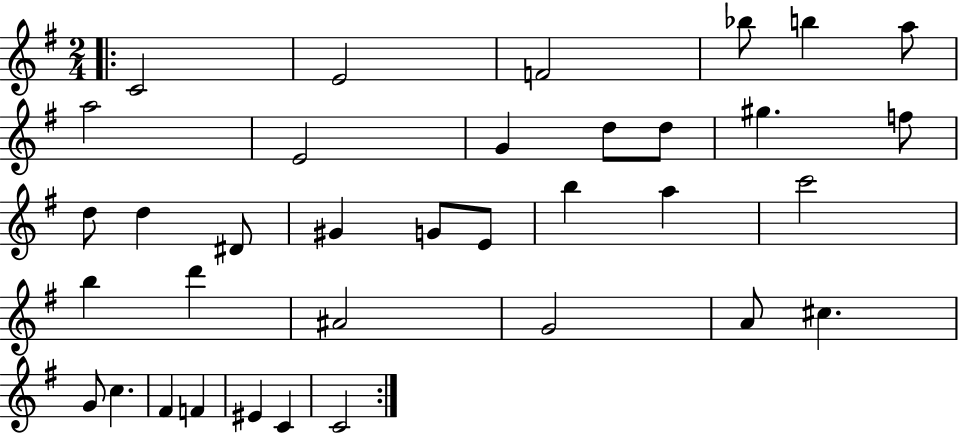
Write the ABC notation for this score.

X:1
T:
M:2/4
L:1/8
K:G
|: C4 | E4 | =F4 | _b =b2 a |
a4 | E4 | G2 d d | ^g3 =f |
d d2 ^D | ^G2 =G E | b2 a2 | c'4 |
b2 d'2 | ^A4 | G4 | A ^c3 |
G c3 | F2 =F2 | ^E2 C2 | C4 :|